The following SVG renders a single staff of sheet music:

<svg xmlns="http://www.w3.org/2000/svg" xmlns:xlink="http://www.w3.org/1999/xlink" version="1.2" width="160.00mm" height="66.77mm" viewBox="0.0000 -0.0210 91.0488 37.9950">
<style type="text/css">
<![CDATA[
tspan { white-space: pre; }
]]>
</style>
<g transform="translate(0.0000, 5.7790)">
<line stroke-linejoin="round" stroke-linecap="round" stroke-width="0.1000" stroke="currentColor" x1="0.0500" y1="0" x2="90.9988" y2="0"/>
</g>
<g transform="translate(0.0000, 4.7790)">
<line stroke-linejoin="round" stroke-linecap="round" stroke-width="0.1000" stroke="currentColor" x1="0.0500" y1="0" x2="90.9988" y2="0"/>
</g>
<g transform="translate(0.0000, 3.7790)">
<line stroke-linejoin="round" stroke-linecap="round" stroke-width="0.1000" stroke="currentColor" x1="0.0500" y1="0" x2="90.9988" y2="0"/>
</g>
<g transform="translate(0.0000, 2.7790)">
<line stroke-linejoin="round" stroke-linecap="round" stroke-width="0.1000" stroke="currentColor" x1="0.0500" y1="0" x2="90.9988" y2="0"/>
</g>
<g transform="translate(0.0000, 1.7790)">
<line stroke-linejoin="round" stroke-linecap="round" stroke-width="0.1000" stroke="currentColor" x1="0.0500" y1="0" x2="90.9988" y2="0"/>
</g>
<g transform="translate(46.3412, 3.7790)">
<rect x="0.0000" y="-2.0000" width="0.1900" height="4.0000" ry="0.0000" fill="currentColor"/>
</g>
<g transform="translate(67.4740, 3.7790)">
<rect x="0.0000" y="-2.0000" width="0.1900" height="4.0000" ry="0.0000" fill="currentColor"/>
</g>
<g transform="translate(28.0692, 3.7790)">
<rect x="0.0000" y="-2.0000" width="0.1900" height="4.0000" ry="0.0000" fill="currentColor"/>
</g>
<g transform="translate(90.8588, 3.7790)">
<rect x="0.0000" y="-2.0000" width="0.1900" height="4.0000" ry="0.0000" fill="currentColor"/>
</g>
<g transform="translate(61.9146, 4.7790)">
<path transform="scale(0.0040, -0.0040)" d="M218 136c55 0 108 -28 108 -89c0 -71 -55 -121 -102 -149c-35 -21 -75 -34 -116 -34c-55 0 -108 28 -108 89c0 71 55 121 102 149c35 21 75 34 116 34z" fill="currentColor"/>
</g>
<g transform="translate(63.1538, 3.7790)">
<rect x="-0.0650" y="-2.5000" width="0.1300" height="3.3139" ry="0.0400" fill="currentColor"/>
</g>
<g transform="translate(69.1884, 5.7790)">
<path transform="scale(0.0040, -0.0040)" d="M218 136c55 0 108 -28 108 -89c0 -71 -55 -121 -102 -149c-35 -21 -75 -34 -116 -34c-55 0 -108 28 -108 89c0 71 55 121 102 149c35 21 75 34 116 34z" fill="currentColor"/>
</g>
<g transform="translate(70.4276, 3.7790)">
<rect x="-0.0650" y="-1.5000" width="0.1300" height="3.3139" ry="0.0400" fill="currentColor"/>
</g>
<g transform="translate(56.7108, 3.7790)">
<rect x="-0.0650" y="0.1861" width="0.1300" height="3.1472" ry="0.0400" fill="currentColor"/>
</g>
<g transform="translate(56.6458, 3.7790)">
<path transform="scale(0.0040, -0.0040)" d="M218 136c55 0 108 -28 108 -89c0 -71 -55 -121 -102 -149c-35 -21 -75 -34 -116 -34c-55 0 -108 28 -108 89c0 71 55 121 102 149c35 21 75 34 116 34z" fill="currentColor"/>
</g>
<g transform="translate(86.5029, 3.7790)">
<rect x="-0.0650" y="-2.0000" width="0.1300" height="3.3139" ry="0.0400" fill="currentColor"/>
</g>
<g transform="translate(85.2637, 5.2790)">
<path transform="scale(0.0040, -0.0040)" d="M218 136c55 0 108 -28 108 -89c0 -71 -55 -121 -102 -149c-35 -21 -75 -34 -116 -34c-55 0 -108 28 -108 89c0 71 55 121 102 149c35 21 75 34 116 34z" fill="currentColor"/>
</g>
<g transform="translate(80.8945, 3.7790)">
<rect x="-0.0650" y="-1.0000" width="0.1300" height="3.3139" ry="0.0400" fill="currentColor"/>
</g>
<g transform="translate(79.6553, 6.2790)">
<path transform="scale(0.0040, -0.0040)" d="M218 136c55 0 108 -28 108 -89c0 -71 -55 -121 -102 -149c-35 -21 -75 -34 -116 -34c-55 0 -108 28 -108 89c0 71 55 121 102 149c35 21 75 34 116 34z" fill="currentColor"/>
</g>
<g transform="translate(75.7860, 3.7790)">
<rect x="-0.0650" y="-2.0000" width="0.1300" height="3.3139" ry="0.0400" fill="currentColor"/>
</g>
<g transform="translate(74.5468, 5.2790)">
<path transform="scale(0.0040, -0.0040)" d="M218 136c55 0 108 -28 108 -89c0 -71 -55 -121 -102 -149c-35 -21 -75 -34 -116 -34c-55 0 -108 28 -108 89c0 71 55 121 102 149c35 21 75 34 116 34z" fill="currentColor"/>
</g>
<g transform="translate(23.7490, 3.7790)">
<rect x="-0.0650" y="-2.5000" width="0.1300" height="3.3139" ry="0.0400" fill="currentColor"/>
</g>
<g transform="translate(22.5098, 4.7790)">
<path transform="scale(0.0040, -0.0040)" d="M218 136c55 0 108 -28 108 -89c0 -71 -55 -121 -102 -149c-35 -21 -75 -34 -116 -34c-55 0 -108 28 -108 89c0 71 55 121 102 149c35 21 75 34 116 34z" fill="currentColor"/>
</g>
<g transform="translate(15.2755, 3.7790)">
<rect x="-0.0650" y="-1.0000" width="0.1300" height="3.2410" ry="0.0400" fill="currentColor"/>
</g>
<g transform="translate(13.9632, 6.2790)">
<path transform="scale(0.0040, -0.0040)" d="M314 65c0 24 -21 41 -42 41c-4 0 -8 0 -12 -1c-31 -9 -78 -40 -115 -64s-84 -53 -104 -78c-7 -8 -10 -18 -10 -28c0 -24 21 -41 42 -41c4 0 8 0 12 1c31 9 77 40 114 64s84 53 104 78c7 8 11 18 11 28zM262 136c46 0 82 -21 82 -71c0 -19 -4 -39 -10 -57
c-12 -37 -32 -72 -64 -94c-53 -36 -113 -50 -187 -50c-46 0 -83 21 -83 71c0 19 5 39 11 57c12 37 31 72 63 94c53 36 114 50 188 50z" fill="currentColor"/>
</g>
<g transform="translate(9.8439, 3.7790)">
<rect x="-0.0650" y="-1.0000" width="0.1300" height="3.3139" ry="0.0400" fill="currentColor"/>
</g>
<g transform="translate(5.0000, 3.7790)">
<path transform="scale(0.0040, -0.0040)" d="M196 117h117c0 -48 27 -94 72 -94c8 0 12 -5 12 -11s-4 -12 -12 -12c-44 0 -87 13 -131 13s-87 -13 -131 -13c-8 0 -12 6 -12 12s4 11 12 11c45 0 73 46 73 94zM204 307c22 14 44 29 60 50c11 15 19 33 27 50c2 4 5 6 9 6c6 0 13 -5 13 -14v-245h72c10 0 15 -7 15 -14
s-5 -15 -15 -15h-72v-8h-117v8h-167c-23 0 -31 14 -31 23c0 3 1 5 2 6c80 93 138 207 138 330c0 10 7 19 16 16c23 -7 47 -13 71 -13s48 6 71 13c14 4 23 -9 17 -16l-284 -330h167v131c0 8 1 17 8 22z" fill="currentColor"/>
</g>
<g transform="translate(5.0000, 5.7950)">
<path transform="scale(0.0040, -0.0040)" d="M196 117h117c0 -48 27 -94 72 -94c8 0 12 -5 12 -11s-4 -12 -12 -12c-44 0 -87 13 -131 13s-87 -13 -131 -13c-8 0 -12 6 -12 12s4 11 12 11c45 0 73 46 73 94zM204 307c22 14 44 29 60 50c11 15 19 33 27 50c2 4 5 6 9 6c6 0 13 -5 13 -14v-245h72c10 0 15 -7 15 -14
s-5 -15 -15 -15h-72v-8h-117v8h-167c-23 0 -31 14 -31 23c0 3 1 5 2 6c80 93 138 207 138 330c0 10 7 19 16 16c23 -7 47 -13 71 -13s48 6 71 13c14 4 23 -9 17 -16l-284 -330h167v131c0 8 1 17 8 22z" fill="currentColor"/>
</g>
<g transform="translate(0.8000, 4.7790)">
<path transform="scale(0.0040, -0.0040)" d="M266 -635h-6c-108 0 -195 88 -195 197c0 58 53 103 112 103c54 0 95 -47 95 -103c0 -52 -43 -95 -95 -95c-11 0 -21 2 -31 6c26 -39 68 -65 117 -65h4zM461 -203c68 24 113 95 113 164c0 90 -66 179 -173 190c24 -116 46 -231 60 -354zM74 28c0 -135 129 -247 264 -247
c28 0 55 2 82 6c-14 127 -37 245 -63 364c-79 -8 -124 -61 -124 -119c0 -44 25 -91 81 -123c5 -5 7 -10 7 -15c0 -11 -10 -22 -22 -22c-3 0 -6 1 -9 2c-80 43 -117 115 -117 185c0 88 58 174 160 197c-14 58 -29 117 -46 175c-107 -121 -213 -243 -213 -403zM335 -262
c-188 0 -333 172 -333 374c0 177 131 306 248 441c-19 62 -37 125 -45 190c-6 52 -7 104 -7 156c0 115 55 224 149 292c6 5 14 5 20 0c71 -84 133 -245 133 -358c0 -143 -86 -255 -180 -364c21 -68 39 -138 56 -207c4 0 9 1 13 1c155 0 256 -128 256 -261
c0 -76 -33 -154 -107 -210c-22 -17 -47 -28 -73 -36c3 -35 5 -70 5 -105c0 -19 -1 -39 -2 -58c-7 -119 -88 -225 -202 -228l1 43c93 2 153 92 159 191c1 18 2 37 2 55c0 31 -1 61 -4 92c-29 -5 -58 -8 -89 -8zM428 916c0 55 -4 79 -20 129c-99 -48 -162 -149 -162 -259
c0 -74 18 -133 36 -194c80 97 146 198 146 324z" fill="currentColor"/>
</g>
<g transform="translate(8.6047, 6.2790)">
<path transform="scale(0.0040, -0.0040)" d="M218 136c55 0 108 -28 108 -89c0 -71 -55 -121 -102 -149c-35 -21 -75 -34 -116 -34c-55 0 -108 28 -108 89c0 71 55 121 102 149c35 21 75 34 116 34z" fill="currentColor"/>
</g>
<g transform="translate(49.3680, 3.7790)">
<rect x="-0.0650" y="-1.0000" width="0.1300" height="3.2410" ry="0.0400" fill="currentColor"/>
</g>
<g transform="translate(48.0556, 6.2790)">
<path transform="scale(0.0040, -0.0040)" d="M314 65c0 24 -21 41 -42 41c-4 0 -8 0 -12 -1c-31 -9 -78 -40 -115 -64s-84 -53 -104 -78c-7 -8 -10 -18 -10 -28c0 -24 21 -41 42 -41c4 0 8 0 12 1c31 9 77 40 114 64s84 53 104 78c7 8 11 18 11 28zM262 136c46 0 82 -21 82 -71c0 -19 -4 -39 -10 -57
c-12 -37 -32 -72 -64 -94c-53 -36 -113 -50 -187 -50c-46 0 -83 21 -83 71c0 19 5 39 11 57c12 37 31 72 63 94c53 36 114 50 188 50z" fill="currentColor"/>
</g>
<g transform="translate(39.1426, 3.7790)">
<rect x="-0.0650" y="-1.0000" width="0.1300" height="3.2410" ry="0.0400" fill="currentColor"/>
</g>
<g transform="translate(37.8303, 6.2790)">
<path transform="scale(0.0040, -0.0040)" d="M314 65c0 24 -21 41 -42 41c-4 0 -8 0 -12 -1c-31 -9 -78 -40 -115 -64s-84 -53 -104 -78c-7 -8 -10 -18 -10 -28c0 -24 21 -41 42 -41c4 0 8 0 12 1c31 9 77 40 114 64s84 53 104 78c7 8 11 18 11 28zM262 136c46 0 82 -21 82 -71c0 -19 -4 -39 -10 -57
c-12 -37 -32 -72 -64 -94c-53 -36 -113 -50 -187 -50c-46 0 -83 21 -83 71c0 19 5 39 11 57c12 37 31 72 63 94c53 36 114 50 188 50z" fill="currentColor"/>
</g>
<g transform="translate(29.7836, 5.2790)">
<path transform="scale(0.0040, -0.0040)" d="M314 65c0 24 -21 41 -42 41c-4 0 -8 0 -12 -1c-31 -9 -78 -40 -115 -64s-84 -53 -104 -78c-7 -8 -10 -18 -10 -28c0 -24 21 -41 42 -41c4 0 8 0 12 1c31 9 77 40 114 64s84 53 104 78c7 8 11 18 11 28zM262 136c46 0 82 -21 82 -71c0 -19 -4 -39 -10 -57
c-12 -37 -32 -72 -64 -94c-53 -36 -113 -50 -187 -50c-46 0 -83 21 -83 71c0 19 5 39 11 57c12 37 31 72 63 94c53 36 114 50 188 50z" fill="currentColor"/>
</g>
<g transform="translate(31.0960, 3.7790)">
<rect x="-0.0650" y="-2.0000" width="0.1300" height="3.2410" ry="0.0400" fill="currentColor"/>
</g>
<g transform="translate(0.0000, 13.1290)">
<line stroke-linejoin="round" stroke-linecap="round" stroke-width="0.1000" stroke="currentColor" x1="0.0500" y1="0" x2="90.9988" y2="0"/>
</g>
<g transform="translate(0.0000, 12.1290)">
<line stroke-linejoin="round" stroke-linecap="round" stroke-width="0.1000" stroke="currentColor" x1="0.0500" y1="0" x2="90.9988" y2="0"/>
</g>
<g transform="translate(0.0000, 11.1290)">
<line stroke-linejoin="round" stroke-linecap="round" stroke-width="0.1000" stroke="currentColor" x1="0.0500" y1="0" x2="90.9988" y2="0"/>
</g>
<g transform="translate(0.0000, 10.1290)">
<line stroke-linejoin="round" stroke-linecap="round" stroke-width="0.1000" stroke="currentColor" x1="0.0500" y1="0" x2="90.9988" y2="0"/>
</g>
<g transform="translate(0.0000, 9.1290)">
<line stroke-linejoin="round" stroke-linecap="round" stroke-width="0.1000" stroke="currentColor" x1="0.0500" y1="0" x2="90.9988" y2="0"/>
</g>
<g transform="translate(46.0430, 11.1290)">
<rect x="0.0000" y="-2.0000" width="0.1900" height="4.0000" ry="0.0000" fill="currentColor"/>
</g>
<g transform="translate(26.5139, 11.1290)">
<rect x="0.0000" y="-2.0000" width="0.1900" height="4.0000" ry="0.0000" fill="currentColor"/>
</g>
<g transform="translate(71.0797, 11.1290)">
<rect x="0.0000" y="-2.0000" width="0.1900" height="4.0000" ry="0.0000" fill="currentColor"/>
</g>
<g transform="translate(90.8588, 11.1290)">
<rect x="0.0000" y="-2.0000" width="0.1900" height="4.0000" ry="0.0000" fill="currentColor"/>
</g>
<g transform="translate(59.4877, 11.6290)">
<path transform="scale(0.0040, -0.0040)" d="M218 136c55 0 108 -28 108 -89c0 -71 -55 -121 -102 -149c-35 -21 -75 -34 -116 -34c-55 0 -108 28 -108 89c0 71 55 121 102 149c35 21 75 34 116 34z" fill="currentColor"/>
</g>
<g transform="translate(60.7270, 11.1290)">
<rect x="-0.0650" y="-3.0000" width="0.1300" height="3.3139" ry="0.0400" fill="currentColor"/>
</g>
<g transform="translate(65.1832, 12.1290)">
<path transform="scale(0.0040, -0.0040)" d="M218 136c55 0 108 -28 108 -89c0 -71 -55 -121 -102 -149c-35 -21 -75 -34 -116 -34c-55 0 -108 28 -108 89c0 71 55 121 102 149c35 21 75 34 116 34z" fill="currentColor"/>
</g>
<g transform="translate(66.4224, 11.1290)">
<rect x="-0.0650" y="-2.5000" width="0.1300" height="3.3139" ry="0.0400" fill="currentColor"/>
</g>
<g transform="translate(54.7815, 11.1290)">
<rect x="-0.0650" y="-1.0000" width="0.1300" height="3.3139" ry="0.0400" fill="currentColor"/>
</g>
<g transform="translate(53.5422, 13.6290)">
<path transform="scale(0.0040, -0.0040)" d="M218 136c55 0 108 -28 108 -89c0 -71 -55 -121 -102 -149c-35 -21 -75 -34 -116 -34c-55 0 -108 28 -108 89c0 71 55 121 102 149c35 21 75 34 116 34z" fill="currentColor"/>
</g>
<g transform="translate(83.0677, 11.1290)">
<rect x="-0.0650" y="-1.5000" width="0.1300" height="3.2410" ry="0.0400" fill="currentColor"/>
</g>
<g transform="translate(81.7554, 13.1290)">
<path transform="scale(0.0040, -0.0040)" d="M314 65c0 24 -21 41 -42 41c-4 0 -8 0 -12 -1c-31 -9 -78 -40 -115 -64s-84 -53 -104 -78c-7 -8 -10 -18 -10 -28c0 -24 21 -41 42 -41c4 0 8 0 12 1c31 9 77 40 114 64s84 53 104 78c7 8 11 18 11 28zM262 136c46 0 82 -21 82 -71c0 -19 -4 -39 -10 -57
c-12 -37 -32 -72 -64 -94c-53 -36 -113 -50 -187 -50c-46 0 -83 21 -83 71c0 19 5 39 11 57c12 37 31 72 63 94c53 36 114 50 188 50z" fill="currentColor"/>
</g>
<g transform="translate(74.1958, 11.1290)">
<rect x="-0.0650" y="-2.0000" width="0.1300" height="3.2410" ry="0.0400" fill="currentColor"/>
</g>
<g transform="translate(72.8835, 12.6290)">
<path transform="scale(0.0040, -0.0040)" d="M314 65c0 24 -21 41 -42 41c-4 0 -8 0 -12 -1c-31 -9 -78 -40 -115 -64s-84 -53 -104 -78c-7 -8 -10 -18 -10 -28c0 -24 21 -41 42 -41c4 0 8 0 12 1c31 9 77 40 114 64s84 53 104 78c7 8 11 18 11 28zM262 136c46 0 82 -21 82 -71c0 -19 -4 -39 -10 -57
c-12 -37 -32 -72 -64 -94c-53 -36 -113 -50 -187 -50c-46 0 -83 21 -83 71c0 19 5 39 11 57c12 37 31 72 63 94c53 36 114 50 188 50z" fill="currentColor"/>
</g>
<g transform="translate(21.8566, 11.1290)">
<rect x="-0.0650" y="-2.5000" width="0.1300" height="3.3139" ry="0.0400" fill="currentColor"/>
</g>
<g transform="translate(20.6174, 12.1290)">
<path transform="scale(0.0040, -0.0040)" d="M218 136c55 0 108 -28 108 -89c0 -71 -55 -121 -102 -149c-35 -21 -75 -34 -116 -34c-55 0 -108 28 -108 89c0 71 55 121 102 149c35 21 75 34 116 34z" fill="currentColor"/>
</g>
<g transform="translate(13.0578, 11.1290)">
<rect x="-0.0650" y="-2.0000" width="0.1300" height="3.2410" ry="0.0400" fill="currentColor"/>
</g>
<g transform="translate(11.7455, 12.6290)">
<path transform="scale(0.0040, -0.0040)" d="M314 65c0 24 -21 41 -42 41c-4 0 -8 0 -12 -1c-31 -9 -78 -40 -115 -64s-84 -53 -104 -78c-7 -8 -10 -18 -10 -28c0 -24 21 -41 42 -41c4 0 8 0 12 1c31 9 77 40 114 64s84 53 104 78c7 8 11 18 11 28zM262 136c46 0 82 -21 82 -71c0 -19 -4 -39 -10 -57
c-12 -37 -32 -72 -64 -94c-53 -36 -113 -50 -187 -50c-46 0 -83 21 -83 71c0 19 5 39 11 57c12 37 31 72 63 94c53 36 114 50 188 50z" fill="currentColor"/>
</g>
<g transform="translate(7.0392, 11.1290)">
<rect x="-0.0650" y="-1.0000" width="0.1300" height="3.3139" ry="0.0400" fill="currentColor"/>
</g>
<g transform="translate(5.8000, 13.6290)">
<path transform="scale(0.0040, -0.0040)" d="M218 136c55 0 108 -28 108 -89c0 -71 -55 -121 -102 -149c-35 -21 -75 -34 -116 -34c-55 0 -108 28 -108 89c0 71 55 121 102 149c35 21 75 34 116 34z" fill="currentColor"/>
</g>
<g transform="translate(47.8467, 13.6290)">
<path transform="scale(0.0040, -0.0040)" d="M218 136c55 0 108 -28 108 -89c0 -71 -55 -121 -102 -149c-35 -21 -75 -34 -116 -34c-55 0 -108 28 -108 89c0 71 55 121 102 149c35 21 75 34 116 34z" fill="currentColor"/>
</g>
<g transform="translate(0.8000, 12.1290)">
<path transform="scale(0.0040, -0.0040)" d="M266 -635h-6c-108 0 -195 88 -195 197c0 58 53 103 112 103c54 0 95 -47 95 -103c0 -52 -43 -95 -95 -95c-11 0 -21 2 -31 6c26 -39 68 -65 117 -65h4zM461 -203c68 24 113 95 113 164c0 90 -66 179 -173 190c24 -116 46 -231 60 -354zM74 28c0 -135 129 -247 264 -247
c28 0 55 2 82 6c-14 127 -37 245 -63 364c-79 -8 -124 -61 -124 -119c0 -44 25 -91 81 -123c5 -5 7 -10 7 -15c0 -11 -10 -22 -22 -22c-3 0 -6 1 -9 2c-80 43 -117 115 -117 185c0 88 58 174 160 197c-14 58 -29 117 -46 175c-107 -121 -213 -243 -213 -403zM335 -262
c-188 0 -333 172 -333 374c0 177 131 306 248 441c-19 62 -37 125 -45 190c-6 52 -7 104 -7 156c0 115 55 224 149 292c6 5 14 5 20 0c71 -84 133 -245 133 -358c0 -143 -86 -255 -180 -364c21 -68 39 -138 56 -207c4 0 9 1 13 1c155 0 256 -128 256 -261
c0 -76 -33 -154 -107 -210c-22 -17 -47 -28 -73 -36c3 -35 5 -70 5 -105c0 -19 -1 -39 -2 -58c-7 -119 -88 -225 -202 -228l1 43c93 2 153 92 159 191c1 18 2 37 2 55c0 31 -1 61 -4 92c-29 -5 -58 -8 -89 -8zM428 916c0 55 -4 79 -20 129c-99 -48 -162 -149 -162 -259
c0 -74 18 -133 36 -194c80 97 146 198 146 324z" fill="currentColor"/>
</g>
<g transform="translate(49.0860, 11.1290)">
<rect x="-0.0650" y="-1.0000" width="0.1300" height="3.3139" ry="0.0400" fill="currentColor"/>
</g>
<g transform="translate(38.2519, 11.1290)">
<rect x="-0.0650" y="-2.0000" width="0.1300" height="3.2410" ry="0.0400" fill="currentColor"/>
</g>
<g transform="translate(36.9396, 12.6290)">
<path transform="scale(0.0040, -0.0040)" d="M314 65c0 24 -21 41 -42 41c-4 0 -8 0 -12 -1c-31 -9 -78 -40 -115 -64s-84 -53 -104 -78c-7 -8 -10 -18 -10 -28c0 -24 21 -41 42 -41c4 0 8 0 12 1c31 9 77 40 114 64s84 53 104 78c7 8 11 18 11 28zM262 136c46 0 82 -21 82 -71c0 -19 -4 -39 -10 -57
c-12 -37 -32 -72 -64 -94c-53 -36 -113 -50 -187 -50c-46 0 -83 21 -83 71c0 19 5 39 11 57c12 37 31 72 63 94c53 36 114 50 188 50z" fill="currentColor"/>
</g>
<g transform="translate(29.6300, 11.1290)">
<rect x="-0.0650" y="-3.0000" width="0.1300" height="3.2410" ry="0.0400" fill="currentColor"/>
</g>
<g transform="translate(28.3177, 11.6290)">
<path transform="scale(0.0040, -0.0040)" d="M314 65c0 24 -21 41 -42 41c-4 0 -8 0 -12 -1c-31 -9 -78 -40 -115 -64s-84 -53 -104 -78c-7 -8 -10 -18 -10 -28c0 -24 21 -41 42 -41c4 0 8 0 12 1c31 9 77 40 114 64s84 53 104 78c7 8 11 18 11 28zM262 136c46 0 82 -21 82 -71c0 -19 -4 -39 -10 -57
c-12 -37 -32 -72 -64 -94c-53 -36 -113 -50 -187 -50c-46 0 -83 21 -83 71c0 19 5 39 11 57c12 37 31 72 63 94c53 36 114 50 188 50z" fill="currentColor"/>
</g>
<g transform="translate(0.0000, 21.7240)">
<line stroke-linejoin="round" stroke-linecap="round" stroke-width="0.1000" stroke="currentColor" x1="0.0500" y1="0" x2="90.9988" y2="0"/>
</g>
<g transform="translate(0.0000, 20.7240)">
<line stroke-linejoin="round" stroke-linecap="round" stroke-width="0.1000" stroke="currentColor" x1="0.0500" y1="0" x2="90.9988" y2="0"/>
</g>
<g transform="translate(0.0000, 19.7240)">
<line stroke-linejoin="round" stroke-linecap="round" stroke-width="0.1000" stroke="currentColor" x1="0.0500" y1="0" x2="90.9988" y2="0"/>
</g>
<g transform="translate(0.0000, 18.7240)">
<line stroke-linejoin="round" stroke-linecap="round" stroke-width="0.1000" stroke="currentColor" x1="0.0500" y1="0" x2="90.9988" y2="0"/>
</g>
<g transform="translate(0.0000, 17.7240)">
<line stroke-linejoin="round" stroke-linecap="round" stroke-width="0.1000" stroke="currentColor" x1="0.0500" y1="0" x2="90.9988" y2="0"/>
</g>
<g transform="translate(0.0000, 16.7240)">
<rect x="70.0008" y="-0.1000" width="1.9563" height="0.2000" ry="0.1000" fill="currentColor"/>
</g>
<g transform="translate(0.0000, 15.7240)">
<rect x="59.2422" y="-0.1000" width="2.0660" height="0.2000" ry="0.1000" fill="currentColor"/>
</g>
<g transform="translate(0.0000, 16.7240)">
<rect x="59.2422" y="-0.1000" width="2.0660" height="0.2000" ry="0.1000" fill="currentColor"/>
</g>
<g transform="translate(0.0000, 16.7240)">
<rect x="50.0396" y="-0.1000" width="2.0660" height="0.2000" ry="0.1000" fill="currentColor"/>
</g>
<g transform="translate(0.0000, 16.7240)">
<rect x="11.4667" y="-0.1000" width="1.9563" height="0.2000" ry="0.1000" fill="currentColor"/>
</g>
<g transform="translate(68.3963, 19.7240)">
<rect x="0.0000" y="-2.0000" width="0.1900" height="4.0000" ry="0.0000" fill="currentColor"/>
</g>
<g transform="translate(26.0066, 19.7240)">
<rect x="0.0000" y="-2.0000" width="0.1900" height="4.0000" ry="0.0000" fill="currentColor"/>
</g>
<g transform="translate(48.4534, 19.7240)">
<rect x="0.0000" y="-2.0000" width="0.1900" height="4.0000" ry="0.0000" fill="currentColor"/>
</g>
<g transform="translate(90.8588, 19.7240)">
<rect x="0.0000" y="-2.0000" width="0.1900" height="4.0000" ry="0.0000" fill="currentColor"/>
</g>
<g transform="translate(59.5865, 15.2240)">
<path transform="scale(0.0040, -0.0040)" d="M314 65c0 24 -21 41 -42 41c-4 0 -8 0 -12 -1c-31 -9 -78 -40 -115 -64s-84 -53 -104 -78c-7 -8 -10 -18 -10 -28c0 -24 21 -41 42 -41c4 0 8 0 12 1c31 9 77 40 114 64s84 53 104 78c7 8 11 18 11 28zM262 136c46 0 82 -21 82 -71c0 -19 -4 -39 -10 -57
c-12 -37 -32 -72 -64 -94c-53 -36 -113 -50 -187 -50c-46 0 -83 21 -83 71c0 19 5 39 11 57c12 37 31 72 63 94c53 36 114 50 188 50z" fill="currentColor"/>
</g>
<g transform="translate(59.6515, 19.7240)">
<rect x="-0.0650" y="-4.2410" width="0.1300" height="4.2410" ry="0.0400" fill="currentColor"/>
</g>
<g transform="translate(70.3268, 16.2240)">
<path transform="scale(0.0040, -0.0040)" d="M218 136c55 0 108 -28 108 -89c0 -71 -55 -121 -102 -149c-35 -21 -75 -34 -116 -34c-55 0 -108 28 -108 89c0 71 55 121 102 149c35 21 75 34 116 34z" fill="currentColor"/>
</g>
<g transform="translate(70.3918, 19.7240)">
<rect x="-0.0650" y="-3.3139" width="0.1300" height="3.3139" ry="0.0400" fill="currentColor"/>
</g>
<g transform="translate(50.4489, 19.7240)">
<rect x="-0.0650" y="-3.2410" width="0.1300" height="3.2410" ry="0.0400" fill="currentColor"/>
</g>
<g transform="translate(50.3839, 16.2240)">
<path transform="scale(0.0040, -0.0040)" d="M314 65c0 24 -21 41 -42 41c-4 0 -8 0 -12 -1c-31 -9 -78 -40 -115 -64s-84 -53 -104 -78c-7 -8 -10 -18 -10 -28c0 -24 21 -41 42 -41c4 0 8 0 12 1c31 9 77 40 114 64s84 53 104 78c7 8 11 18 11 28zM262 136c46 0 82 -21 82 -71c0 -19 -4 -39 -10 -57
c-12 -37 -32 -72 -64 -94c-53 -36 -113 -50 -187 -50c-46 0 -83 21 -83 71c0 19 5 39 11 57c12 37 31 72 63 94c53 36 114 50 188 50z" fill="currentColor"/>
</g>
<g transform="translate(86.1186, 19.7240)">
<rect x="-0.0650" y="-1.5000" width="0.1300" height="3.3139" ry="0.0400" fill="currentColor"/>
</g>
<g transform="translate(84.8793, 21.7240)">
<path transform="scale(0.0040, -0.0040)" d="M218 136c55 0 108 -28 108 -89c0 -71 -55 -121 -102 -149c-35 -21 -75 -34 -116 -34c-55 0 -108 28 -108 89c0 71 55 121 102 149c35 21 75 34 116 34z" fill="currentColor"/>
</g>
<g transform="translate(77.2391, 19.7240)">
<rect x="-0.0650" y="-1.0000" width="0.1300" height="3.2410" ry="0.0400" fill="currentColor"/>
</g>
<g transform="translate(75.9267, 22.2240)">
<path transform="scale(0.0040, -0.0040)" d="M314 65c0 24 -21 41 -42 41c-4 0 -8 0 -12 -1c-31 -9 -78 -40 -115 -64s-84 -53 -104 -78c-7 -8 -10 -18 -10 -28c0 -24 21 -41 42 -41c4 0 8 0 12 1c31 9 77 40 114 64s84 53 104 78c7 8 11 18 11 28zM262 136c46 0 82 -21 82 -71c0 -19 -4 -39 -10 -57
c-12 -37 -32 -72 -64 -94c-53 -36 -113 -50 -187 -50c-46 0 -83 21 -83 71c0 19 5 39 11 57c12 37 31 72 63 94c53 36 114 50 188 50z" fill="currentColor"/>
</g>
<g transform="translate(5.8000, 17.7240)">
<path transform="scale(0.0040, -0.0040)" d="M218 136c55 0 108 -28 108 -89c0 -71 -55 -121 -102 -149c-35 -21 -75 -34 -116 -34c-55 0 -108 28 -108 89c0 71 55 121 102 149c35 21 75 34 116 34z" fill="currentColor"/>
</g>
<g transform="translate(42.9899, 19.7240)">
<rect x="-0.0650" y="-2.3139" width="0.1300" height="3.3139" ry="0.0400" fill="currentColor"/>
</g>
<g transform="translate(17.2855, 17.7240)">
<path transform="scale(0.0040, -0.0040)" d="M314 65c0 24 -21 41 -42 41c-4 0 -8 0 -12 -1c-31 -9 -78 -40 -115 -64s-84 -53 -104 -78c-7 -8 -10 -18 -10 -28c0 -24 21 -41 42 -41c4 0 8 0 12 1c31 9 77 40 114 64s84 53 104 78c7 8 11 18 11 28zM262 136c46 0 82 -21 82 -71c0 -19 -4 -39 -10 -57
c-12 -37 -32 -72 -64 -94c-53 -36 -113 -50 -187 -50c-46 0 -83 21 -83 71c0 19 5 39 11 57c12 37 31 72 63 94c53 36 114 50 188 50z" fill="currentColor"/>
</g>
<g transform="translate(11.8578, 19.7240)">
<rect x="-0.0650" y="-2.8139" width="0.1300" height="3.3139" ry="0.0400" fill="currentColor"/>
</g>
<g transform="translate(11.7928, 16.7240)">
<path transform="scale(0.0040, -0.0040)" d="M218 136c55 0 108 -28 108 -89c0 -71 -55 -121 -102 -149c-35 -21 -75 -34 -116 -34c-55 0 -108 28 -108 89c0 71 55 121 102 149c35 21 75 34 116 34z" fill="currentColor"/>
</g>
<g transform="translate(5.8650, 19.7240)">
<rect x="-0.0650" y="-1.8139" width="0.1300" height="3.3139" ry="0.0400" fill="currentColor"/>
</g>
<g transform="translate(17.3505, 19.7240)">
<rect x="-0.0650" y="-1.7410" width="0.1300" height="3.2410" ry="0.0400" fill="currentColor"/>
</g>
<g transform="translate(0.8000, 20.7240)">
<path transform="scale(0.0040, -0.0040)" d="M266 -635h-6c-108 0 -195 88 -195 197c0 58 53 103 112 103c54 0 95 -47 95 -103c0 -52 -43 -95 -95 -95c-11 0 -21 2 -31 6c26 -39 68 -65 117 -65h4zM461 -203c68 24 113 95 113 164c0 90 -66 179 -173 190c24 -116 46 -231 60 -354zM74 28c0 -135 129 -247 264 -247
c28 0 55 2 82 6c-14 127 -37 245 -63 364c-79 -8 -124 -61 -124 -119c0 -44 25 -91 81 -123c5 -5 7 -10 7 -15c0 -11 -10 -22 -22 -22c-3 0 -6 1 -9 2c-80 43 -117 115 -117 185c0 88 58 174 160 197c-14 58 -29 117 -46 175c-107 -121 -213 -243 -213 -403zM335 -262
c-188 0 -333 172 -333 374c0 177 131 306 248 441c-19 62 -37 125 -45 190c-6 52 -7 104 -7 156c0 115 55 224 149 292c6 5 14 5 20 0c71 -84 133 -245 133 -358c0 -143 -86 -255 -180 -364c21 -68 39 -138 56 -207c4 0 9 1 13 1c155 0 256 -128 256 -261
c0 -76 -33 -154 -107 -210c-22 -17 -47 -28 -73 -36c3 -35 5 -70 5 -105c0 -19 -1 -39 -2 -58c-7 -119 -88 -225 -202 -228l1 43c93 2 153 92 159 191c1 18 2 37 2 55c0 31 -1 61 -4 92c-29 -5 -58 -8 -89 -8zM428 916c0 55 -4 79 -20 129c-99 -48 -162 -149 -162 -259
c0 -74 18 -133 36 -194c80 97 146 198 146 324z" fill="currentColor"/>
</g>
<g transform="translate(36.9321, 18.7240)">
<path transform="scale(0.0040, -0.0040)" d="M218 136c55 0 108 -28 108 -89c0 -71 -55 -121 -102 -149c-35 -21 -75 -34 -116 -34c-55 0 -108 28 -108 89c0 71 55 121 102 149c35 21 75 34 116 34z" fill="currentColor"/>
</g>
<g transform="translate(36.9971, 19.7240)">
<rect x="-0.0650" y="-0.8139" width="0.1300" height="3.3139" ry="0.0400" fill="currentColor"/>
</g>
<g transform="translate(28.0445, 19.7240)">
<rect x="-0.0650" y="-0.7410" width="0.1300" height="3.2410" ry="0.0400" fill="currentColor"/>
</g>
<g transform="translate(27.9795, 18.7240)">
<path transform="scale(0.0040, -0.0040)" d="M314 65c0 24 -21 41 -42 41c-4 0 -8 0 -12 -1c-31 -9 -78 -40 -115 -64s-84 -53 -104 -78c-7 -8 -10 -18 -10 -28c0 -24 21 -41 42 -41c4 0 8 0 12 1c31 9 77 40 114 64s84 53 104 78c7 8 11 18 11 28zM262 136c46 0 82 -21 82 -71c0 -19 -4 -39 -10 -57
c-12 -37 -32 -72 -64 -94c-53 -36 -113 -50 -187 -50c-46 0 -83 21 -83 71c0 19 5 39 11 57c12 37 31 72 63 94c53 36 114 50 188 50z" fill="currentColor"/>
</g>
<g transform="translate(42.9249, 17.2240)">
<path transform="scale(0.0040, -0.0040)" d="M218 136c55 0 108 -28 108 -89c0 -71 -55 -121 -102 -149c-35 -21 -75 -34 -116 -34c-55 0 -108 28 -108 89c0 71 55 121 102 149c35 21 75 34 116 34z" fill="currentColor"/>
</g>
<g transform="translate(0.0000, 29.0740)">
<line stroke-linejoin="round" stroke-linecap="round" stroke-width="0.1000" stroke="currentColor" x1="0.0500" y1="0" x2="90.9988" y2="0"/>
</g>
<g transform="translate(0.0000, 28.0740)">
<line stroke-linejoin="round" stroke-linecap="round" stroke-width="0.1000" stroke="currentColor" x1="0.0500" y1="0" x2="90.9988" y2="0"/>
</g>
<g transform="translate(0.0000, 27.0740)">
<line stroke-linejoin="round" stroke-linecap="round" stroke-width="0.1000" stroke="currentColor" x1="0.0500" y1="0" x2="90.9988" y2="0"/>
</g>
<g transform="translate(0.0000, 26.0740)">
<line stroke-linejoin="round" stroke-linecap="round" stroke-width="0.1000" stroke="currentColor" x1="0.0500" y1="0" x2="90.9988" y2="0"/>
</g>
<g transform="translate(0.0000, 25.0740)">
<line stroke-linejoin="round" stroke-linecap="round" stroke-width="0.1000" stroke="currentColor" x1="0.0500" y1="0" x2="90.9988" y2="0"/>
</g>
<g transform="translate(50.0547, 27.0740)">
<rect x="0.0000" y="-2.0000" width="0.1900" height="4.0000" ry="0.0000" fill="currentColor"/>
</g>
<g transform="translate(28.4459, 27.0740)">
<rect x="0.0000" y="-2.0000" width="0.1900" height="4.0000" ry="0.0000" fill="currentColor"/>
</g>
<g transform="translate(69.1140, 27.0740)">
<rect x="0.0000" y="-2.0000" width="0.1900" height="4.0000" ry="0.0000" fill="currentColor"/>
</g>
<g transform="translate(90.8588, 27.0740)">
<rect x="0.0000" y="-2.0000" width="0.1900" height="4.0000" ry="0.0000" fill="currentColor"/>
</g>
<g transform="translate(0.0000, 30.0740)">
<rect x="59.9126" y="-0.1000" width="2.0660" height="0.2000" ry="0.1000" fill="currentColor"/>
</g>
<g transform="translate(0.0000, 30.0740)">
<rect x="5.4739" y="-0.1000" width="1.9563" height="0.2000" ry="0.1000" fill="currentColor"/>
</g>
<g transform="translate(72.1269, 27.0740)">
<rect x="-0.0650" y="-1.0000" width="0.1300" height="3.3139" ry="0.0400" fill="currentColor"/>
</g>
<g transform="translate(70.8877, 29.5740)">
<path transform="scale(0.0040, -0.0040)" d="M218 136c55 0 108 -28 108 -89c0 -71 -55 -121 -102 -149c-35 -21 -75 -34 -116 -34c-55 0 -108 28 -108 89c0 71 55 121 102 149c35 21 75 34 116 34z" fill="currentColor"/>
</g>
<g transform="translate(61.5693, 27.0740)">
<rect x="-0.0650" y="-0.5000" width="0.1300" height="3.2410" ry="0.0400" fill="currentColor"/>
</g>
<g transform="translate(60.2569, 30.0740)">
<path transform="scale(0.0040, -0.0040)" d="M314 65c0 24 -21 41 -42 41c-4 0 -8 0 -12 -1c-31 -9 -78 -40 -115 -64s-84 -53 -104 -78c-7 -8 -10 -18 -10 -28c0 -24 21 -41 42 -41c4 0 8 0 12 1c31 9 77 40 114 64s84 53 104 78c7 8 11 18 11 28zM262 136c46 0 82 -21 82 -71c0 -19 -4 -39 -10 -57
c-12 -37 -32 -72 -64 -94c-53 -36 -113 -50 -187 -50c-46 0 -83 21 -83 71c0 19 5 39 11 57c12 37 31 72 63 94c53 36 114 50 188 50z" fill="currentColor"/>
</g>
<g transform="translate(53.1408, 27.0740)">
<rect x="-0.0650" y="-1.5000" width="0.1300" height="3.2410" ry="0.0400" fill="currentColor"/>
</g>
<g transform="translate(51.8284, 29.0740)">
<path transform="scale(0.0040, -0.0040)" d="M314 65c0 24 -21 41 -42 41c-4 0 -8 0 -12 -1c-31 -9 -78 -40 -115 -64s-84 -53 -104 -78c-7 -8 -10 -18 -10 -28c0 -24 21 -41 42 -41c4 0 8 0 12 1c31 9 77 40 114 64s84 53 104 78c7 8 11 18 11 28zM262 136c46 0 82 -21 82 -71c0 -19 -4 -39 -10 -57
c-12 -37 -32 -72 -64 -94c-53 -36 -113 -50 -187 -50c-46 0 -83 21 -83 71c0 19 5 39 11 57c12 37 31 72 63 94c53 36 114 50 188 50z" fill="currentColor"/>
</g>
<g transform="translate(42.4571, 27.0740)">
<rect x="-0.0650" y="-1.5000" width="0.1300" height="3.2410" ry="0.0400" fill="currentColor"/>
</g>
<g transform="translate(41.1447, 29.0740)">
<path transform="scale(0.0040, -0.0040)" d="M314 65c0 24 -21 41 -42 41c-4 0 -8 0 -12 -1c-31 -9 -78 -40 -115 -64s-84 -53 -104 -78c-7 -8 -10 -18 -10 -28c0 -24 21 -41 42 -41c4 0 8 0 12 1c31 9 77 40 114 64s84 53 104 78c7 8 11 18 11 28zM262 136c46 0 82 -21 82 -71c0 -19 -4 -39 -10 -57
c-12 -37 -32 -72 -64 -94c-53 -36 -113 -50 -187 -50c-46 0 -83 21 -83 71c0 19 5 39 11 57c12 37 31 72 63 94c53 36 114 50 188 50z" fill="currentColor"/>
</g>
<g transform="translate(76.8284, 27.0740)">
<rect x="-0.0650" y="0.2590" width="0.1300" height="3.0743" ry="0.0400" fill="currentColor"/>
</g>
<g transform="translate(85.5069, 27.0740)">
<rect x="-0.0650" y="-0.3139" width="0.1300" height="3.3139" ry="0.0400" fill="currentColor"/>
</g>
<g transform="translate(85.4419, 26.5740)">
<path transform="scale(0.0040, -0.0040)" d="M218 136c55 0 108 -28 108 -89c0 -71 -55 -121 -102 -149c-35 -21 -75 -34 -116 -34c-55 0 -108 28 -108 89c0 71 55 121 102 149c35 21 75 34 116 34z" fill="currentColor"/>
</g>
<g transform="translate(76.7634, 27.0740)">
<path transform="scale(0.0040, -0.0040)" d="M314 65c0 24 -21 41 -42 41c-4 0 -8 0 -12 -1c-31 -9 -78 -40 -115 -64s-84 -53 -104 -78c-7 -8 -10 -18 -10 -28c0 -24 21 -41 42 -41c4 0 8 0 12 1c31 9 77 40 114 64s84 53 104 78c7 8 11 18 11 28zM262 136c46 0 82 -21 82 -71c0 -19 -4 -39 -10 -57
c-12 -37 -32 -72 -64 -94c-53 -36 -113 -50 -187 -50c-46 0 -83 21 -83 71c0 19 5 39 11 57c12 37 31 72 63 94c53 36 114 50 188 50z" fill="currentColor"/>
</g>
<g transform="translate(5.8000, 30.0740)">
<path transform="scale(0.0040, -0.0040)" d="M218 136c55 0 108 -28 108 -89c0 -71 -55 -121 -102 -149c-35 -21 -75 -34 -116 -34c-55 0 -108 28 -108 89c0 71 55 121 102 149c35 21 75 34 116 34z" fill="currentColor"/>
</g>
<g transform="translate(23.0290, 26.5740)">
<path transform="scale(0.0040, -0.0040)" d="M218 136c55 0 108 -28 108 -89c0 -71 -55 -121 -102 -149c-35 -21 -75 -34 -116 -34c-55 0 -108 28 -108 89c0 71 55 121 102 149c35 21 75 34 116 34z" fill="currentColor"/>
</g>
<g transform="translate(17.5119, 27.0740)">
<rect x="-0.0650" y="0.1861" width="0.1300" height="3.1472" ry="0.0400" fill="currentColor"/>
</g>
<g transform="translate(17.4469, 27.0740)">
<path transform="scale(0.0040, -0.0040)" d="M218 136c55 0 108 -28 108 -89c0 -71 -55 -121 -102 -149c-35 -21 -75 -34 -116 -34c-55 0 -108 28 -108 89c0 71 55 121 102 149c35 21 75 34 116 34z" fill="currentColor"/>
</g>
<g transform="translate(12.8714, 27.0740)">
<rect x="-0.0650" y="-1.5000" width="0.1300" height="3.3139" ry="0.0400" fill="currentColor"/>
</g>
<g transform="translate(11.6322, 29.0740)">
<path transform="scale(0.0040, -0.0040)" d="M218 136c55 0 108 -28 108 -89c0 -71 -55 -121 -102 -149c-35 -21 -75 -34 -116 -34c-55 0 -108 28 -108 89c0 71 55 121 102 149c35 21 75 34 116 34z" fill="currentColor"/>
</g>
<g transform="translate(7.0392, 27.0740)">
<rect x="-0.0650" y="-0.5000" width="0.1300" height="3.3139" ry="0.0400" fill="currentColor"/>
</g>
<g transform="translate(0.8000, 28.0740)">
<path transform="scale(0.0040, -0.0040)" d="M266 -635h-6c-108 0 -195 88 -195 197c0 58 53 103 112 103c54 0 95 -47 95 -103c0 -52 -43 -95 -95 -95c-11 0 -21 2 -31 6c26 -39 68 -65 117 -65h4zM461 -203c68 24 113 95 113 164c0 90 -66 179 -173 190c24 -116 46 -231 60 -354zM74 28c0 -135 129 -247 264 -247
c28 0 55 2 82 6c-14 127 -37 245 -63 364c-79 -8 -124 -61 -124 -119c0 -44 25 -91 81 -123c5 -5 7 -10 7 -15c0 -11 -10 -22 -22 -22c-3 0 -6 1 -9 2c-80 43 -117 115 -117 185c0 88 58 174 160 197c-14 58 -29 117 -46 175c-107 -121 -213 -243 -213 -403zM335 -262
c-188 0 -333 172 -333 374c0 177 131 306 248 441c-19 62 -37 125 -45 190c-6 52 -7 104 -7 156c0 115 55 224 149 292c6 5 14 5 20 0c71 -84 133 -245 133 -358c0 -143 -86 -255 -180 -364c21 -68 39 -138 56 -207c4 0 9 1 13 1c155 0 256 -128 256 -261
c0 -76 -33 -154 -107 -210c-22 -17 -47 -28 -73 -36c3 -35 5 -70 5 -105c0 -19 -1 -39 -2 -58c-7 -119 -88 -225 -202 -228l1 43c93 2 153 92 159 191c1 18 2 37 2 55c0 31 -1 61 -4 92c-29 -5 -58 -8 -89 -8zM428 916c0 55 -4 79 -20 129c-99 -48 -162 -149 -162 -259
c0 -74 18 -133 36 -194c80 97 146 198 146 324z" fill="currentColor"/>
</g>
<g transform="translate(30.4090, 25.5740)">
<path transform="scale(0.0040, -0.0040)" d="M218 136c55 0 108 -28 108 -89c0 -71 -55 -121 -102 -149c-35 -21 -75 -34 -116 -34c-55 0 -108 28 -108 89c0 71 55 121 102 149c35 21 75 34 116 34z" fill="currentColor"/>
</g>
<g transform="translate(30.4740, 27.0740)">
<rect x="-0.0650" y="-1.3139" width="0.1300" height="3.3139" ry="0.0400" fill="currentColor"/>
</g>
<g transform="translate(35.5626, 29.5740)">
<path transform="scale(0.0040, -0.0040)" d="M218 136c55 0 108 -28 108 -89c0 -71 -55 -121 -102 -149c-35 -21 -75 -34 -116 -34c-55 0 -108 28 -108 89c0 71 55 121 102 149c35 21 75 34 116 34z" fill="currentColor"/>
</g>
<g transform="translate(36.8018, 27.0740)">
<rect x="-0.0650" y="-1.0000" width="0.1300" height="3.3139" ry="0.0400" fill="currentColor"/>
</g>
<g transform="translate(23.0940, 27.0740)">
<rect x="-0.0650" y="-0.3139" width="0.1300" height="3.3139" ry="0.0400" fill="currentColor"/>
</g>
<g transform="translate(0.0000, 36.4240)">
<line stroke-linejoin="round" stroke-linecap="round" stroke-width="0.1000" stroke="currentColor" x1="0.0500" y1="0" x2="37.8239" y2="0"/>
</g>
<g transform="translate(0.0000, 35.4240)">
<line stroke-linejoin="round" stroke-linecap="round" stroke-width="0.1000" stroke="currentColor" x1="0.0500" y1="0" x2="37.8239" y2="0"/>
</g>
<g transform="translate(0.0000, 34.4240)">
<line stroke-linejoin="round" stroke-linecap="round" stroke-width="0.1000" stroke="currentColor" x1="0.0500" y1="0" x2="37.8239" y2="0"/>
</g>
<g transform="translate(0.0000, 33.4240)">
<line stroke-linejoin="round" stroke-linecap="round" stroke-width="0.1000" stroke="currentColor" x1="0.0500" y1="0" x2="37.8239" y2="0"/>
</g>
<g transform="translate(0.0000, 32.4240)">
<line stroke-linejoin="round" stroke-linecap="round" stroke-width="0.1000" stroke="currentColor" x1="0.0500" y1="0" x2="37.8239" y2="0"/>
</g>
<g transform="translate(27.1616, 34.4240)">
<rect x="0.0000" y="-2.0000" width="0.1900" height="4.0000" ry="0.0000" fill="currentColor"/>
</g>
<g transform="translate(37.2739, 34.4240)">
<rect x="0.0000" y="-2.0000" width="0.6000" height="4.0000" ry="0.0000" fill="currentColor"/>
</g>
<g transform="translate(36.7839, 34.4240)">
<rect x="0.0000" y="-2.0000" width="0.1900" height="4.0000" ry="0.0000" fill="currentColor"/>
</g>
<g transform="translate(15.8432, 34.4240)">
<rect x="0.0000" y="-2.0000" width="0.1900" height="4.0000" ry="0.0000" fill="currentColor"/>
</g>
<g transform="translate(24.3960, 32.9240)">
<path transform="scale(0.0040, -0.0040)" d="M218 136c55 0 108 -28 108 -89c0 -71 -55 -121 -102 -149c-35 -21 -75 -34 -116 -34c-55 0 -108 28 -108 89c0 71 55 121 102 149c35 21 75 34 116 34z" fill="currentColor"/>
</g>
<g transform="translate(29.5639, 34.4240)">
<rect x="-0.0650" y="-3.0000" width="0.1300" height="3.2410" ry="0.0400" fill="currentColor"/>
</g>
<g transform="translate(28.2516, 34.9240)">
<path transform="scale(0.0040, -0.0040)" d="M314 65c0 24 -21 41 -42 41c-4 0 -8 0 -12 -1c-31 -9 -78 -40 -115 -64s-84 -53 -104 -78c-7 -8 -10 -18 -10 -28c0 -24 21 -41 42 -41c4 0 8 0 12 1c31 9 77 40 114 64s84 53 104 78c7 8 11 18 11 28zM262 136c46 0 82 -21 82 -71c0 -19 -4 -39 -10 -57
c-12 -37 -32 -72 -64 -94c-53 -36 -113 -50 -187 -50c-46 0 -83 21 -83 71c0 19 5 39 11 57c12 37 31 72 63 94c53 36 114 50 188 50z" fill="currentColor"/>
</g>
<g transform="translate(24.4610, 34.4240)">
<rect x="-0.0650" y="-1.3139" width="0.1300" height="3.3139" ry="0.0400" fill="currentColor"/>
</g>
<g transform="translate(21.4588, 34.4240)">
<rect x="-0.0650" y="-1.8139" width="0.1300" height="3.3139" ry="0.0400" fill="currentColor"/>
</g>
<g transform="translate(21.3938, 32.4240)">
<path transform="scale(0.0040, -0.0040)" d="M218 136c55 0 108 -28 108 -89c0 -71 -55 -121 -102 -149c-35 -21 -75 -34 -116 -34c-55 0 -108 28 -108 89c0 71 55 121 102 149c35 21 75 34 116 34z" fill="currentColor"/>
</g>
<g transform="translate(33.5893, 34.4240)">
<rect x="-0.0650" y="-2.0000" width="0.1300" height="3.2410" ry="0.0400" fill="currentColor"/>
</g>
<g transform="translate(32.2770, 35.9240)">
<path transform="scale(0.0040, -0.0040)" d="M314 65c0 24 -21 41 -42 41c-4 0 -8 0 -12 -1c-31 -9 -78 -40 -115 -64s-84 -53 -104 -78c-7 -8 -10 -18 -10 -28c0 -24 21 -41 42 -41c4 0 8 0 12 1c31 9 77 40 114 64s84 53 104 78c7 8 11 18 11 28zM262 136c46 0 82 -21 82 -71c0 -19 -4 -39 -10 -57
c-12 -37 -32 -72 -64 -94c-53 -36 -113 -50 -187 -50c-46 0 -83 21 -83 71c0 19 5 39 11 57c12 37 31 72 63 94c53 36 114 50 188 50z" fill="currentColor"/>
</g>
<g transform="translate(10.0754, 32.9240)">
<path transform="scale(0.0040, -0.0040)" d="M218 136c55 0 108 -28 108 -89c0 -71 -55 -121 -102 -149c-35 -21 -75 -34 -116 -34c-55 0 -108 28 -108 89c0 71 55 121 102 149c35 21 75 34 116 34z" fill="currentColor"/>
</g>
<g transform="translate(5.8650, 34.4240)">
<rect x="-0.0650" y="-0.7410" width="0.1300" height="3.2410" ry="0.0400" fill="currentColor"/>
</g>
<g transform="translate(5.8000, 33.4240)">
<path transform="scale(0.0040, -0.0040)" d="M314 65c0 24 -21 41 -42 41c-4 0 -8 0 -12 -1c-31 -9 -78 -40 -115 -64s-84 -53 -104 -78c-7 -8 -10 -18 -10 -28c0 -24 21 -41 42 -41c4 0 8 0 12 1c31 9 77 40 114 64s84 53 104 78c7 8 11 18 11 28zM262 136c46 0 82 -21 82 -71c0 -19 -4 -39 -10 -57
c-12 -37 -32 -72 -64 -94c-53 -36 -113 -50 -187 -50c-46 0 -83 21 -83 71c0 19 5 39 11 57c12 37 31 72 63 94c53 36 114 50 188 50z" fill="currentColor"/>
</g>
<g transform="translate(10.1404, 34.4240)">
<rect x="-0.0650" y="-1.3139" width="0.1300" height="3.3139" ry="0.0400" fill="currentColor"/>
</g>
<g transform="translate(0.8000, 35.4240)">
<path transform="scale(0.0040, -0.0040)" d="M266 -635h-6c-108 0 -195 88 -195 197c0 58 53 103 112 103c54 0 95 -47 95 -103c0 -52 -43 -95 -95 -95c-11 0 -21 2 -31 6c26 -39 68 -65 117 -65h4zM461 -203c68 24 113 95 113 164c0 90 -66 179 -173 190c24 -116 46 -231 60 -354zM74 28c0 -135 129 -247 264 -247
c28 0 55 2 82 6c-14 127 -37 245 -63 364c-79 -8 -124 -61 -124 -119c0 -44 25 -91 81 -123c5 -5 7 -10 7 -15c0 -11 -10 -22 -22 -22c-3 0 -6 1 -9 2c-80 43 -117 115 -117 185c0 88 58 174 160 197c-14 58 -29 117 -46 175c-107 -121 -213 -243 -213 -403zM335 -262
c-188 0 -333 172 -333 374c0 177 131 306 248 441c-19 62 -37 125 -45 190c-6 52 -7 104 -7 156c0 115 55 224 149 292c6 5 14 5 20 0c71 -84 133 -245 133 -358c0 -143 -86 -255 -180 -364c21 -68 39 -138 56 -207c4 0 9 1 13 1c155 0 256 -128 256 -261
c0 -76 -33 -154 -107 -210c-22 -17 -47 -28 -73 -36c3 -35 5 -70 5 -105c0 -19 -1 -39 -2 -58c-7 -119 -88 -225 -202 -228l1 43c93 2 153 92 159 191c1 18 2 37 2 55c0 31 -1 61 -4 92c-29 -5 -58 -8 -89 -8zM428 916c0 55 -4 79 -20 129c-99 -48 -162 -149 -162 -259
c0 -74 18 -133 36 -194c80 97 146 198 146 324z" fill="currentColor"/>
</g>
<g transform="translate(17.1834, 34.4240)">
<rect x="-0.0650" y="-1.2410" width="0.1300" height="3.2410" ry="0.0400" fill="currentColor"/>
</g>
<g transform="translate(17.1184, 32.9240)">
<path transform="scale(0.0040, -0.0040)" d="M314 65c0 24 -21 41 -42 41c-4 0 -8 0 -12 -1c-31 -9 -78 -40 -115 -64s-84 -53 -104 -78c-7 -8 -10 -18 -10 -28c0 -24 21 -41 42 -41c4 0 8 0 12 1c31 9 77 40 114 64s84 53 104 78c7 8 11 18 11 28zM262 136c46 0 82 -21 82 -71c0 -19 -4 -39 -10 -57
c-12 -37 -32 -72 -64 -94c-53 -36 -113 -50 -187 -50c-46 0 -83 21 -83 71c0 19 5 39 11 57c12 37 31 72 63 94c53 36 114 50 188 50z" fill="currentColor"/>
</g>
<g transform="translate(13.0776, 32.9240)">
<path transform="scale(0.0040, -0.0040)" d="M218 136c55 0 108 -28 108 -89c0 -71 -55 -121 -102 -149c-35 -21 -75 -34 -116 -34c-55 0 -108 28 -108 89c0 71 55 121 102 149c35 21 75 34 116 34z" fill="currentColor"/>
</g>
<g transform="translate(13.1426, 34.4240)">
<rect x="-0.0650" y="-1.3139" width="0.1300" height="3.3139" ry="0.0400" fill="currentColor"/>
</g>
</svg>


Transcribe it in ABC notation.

X:1
T:
M:4/4
L:1/8
K:C
D2 D4 G2 | F4 D4 | D4 B2 G2 | E2 F2 D2 F2 |
D2 F4 G2 | A4 F4 | D2 D2 A2 G2 | F4 E4 |
f2 a2 f4 | d4 d2 g2 | b4 d'4 | b2 D4 E2 |
C2 E2 B2 c2 | e2 D2 E4 | E4 C4 | D2 B4 c2 |
d4 e2 e2 | e4 f2 e2 | A4 F4 |]